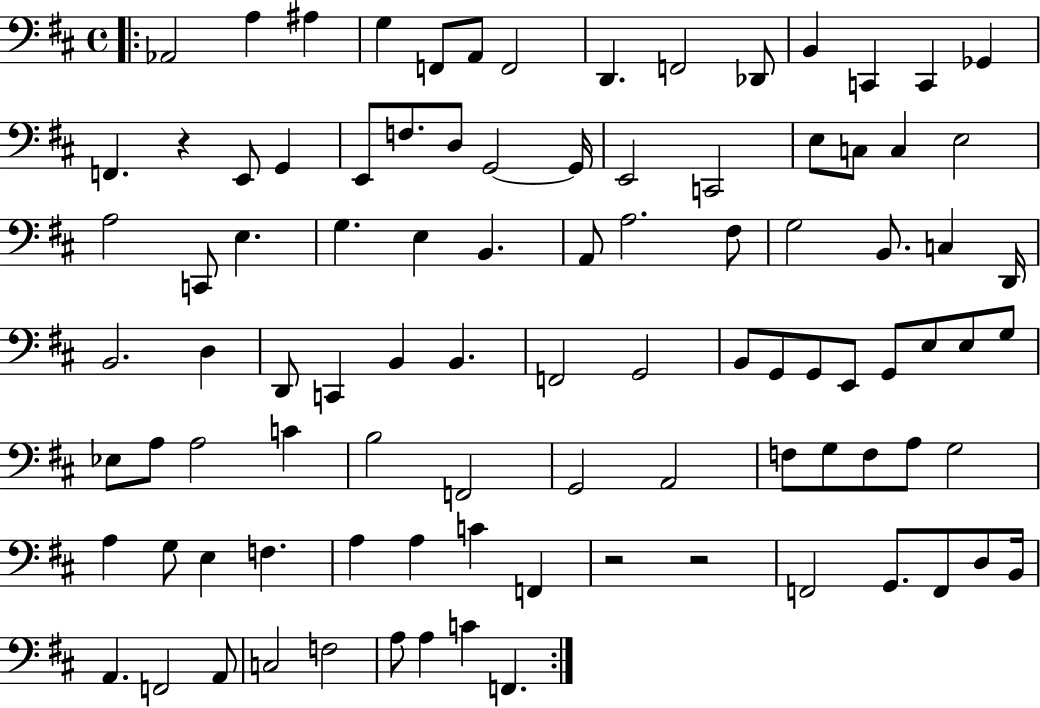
{
  \clef bass
  \time 4/4
  \defaultTimeSignature
  \key d \major
  \repeat volta 2 { \bar ".|:" aes,2 a4 ais4 | g4 f,8 a,8 f,2 | d,4. f,2 des,8 | b,4 c,4 c,4 ges,4 | \break f,4. r4 e,8 g,4 | e,8 f8. d8 g,2~ g,16 | e,2 c,2 | e8 c8 c4 e2 | \break a2 c,8 e4. | g4. e4 b,4. | a,8 a2. fis8 | g2 b,8. c4 d,16 | \break b,2. d4 | d,8 c,4 b,4 b,4. | f,2 g,2 | b,8 g,8 g,8 e,8 g,8 e8 e8 g8 | \break ees8 a8 a2 c'4 | b2 f,2 | g,2 a,2 | f8 g8 f8 a8 g2 | \break a4 g8 e4 f4. | a4 a4 c'4 f,4 | r2 r2 | f,2 g,8. f,8 d8 b,16 | \break a,4. f,2 a,8 | c2 f2 | a8 a4 c'4 f,4. | }
}